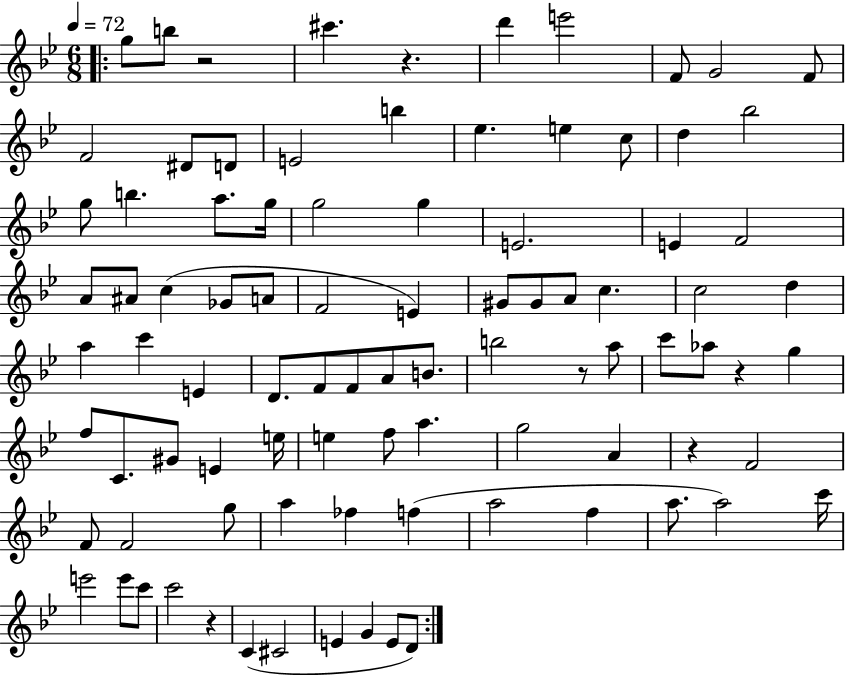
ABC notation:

X:1
T:
M:6/8
L:1/8
Q:1/4=72
K:Bb
|: g =b z4 | ^c'3 z3 | d'2 =e'4 | F G4 F |
F4 ^D =D | =E4 =b2 | e3 =e2 c | d2 b4 |
g =b3 a3/2 g/2 | g4 g2 | =E6 | =E2 F4 |
A ^A (c2 _G =A | F4 =E2) | ^G ^G A c3 | c4 d2 |
a2 c'2 =E2 | D3/2 F F A =B3/2 | =b4 z a | c' _a z2 g2 |
f C3/2 ^G =E2 =e/2 | =e2 f a3 | g4 A2 | z2 F4 |
F F4 g | a2 _f2 (=f2 | a4 f2 | a3/2 a4) c'/2 |
=e'4 =e' c' | c'4 z2 | (C2 ^C4 | =E2 G2 =E D) :|